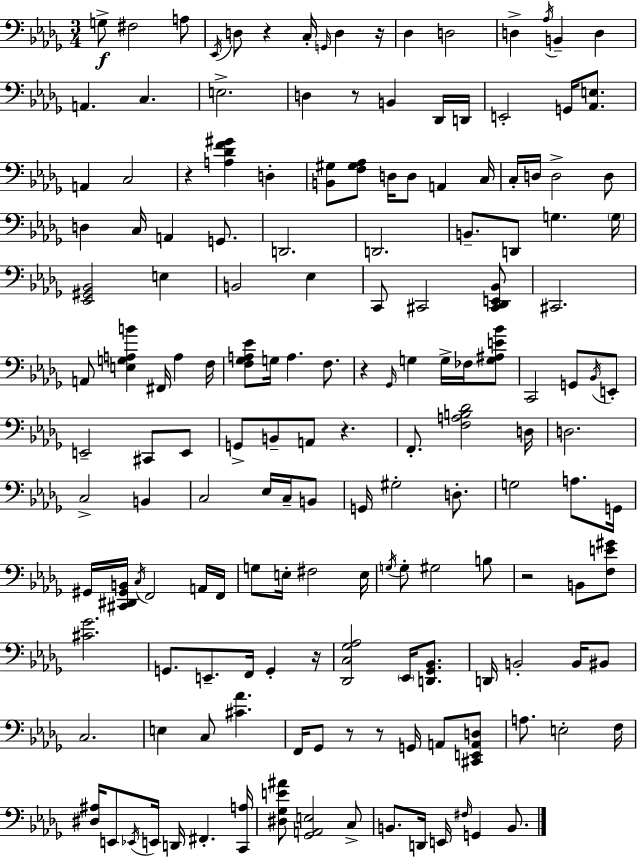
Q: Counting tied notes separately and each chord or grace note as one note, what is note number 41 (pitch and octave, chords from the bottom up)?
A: A2